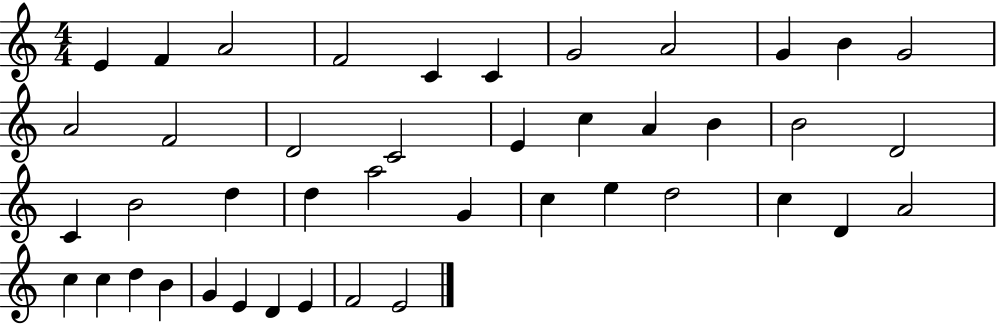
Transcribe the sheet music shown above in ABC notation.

X:1
T:
M:4/4
L:1/8
K:C
E2 F2 A4 | F4 C2 C2 | G4 A4 | G2 B2 G4 |
A4 F4 | D4 C4 | E2 c2 A2 B2 | B4 D4 |
C2 B4 d2 | d2 a4 G2 | c2 e2 d4 | c2 D2 A4 |
c2 c2 d2 B2 | G2 E2 D2 E2 | F4 E4 |]